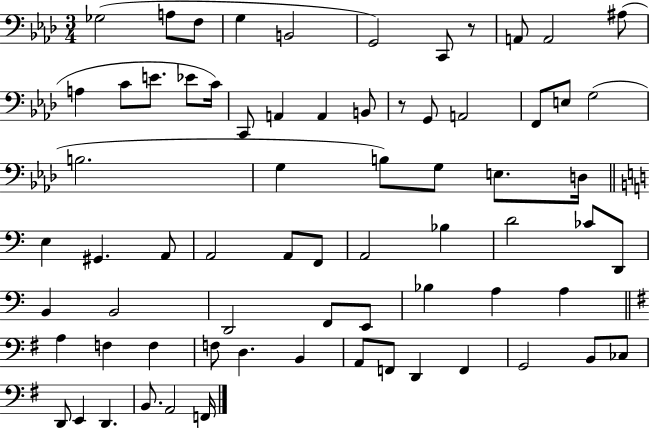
{
  \clef bass
  \numericTimeSignature
  \time 3/4
  \key aes \major
  ges2( a8 f8 | g4 b,2 | g,2) c,8 r8 | a,8 a,2 ais8( | \break a4 c'8 e'8. ees'8 c'16) | c,8 a,4 a,4 b,8 | r8 g,8 a,2 | f,8 e8 g2( | \break b2. | g4 b8) g8 e8. d16 | \bar "||" \break \key a \minor e4 gis,4. a,8 | a,2 a,8 f,8 | a,2 bes4 | d'2 ces'8 d,8 | \break b,4 b,2 | d,2 f,8 e,8 | bes4 a4 a4 | \bar "||" \break \key g \major a4 f4 f4 | f8 d4. b,4 | a,8 f,8 d,4 f,4 | g,2 b,8 ces8 | \break d,8 e,4 d,4. | b,8. a,2 f,16 | \bar "|."
}